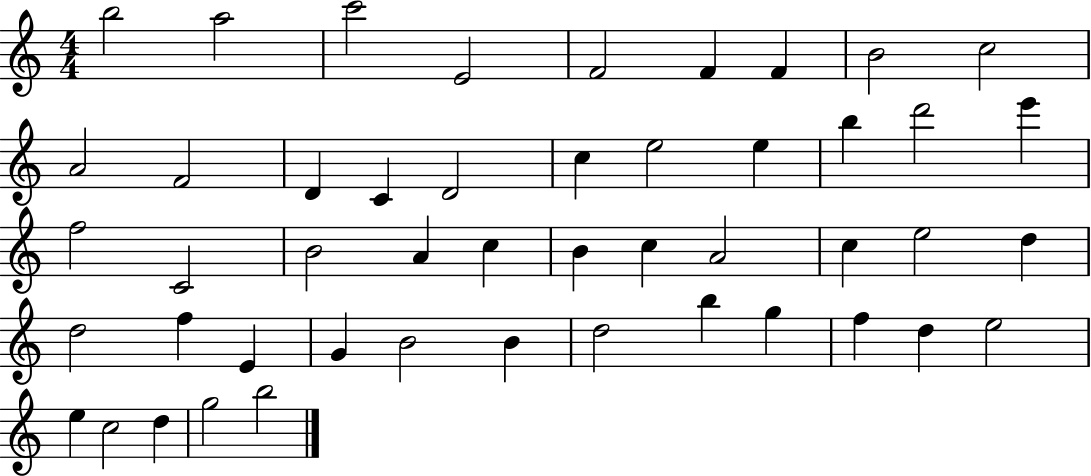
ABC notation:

X:1
T:
M:4/4
L:1/8
K:C
b4 a4 | c'4 E4 | F4 F2 F2 | B4 c4 |
A4 F4 | D2 C2 D4 | c2 e4 e2 | b2 d'4 e'2 |
f4 C4 | B4 A2 c2 | B2 c2 A4 | c2 e4 d2 |
d4 f2 E2 | G2 B4 B2 | d4 b2 g2 | f2 d2 e4 |
e2 c4 d2 | g4 b4 |]